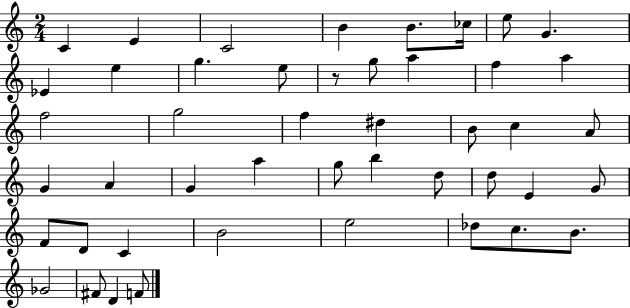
X:1
T:
M:2/4
L:1/8
K:C
C2 E2 | C4 | B2 B3/2 _c/2 | e G3 |
_E2 =e2 | g3 e | z g a2 | f2 a2 |
f4 | g4 | f2 ^d2 | B c2 A |
G2 A2 | G2 a2 | g b2 d | d E2 G |
F D C2 | B4 | e4 | _d c3/2 B3/2 |
_G4 | ^F D2 =F |]